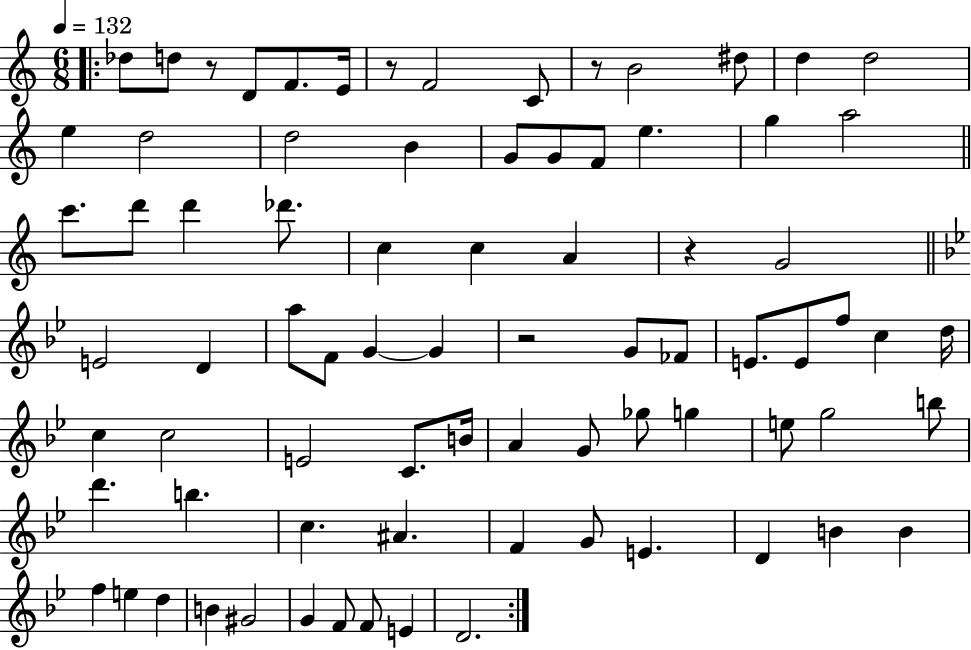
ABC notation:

X:1
T:
M:6/8
L:1/8
Q:1/4=132
K:C
|: _d =d z =D F3/2 E/2 | z F4 C | z B4 ^d | d2 d4 |
e2 d4 | d4 B2 | G G F e3 | g2 a4 ||
K:Am
c'3/2 d' d'2 _d'3/2 | c2 c2 A2 | z2 G4 ||
K:Bb
=E4 D2 | a F G2- G2 | z4 G _F | =E3/2 =E f c2 d/2 |
c2 c4 | =E4 C3/2 =B/2 | A2 G _g =g2 | =e g4 =b |
d'3 =b3 | c3 ^A3 | F2 G =E3 | D2 =B2 =B2 |
f2 =e2 d2 | =B2 ^G4 | G2 F F =E2 | D6 :|